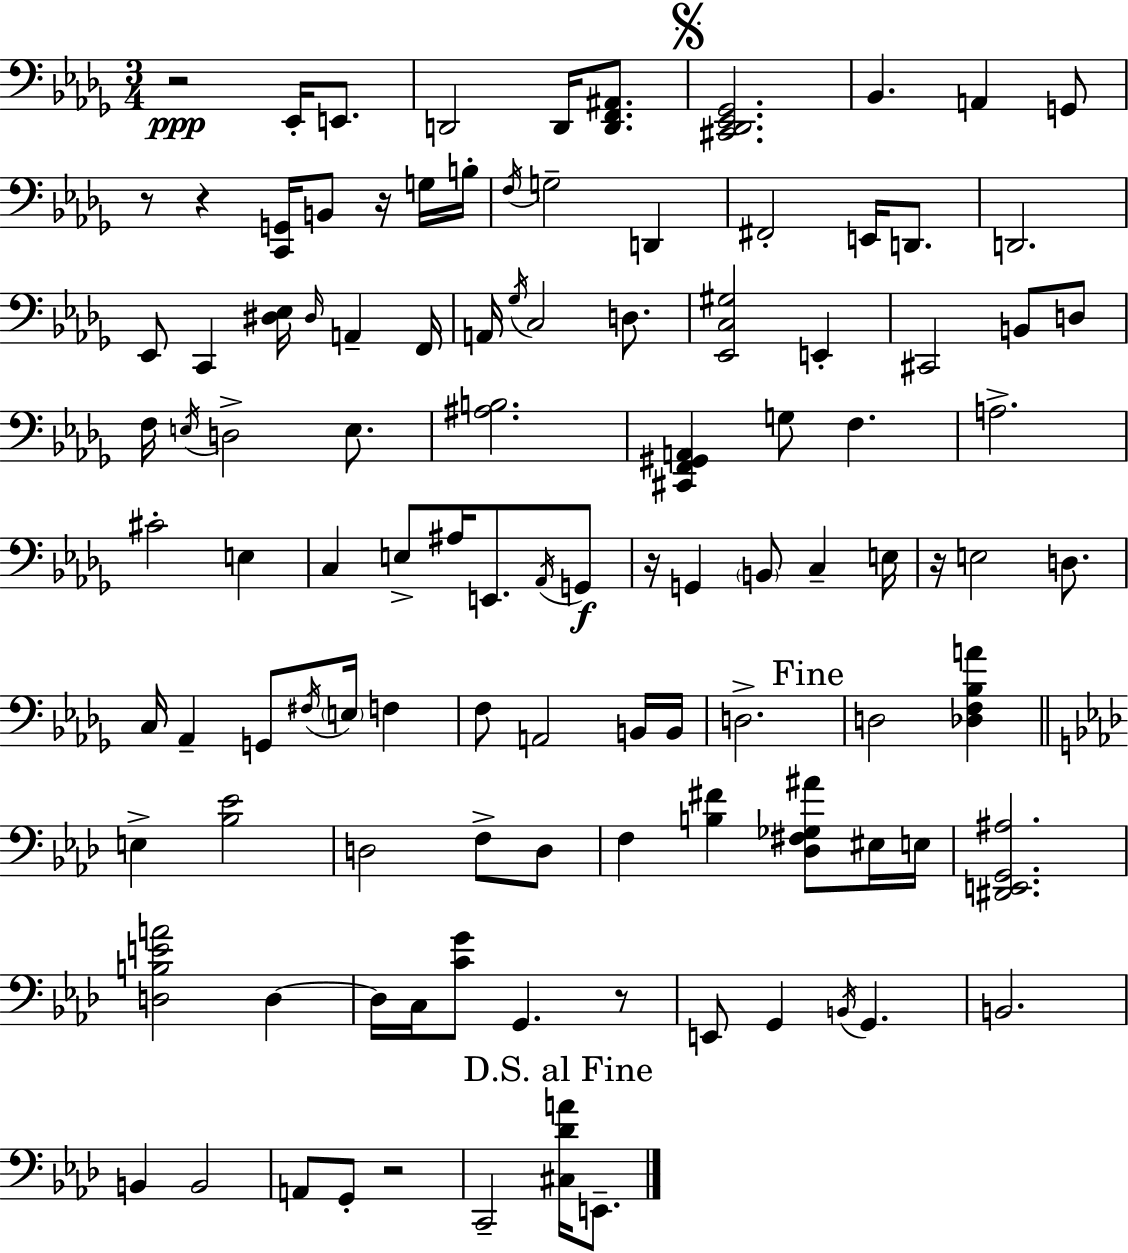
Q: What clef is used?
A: bass